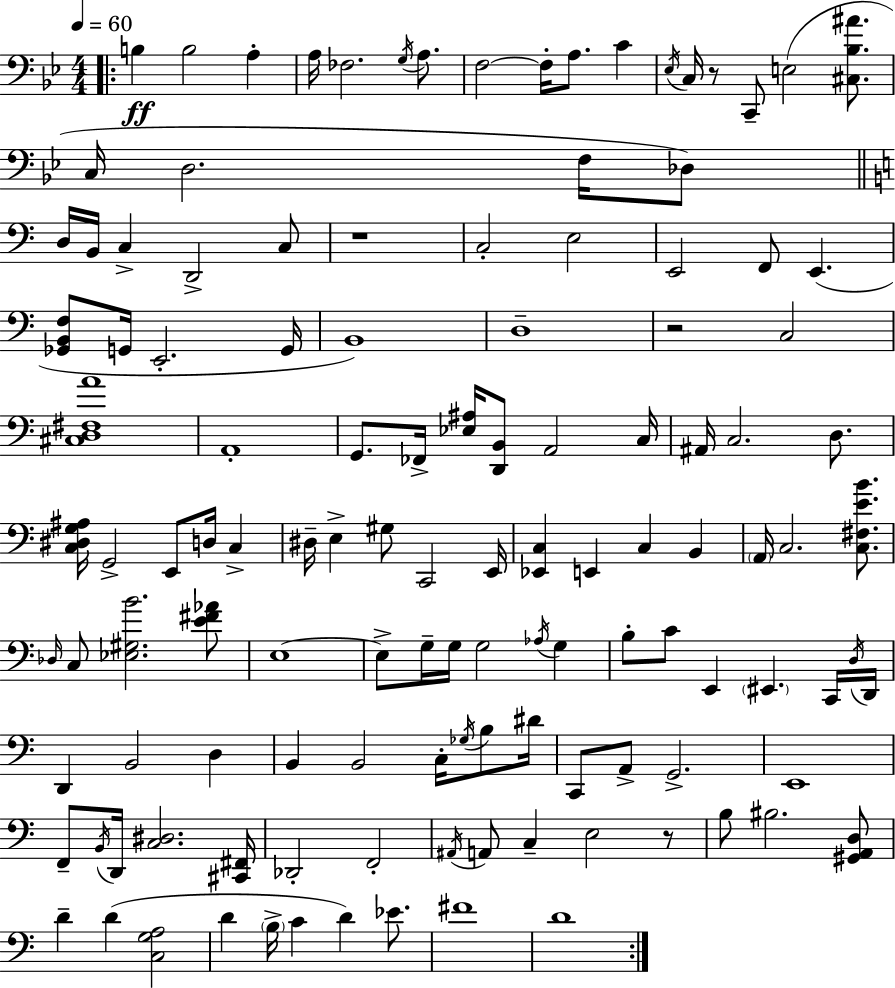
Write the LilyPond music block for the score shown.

{
  \clef bass
  \numericTimeSignature
  \time 4/4
  \key g \minor
  \tempo 4 = 60
  \repeat volta 2 { \bar ".|:" b4\ff b2 a4-. | a16 fes2. \acciaccatura { g16 } a8. | f2~ f16-. a8. c'4 | \acciaccatura { ees16 } c16 r8 c,8-- e2( <cis bes ais'>8. | \break c16 d2. f16 des8) | \bar "||" \break \key c \major d16 b,16 c4-> d,2-> c8 | r1 | c2-. e2 | e,2 f,8 e,4.( | \break <ges, b, f>8 g,16 e,2.-. g,16 | b,1) | d1-- | r2 c2 | \break <cis d fis a'>1 | a,1-. | g,8. fes,16-> <ees ais>16 <d, b,>8 a,2 c16 | ais,16 c2. d8. | \break <c dis g ais>16 g,2-> e,8 d16 c4-> | dis16-- e4-> gis8 c,2 e,16 | <ees, c>4 e,4 c4 b,4 | \parenthesize a,16 c2. <c fis e' b'>8. | \break \grace { des16 } c8 <ees gis b'>2. <e' fis' aes'>8 | e1~ | e8-> g16-- g16 g2 \acciaccatura { aes16 } g4 | b8-. c'8 e,4 \parenthesize eis,4. c,16 \acciaccatura { d16 } d,16 | \break d,4 b,2 d4 | b,4 b,2 c16-. \acciaccatura { ges16 } b8 dis'16 | c,8 a,8-> g,2.-> | e,1 | \break f,8-- \acciaccatura { b,16 } d,16 <c dis>2. <cis, fis,>16 | des,2-. f,2-. | \acciaccatura { ais,16 } a,8 c4-- e2 r8 | b8 bis2. <gis, a, d>8 | \break d'4-- d'4( <c g a>2 | d'4 \parenthesize b16-> c'4 d'4) ees'8. | fis'1 | d'1 | \break }
}